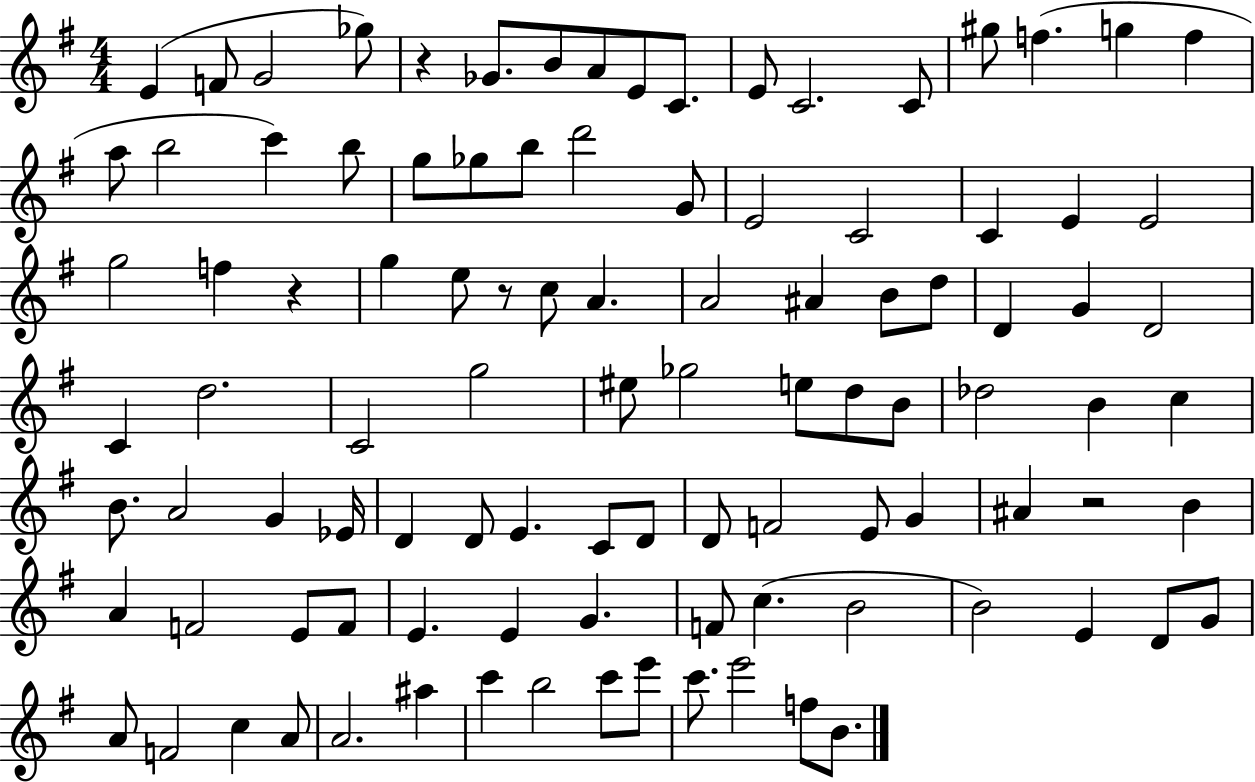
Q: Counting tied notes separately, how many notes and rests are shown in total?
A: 102